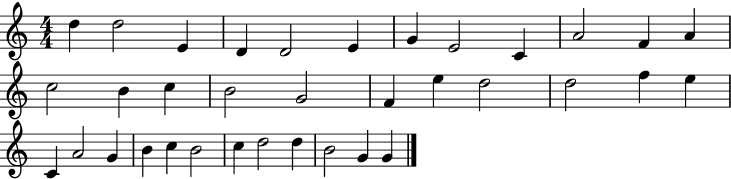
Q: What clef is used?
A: treble